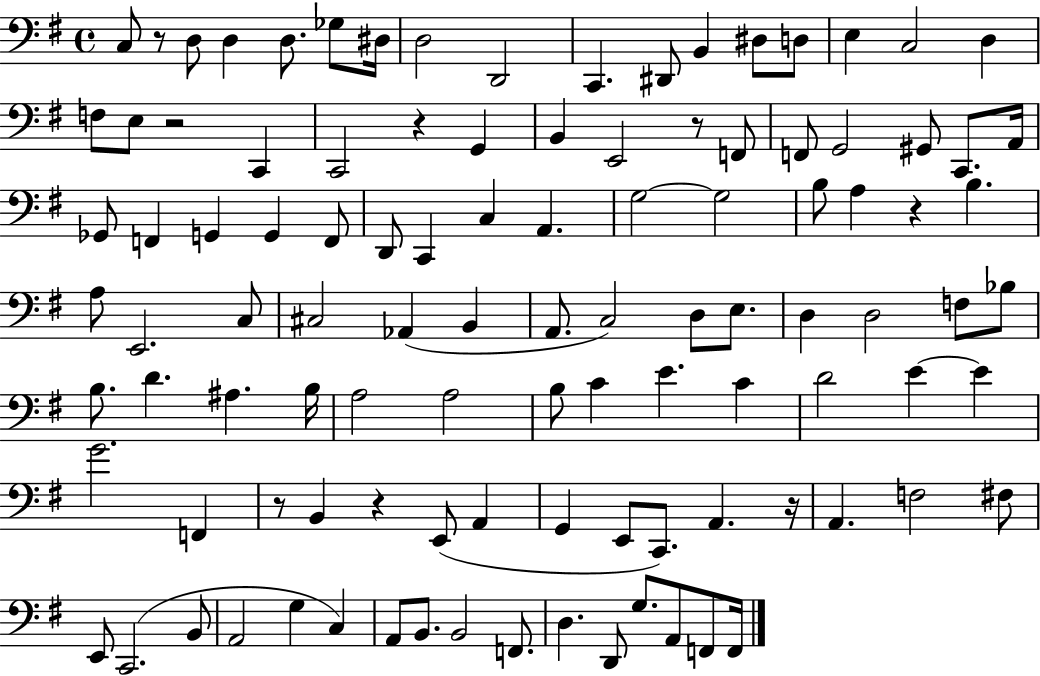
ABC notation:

X:1
T:
M:C
L:1/8
K:G clef=bass
C, z D, D,2 D,3/2 _G, ^D,/2 | D,4 D,,4 | C,,3 ^D,, B,,2 ^D, =D, | E,2 C,4 D,2 |
=F, E, z4 C,,2 | C,,4 z2 G,,2 | B,,2 E,,4 z =F,, | =F,, G,,4 ^G,, C,,3/2 A,,/2 |
_G,, =F,,2 =G,,2 =G,,2 =F,, | D,, C,,2 C,2 A,,3 | G,4- G,4 | B, A,2 z2 B,3 |
A, E,,6 C, | ^C,4 (_A,,2 B,,2 | A,,3/2 C,4) D, E,3/2 | D,2 D,4 =F, _B, |
B,3/2 D3 ^A,3 B,/2 | A,4 A,4 | B, C2 E3 C2 | D4 E2- E2 |
G6 =F,,2 | z B,,2 z2 (E,, A,,2 | G,,2 E,, C,,3/2) A,,3 z/2 | A,,3 =F,4 ^F, |
E,, (C,,6 B,, | A,,4 G,2 C,2) | A,, B,,3/2 B,,4 =F,,3/2 | D,3 D,, G,3/2 A,, =F,, =F,,/2 |]